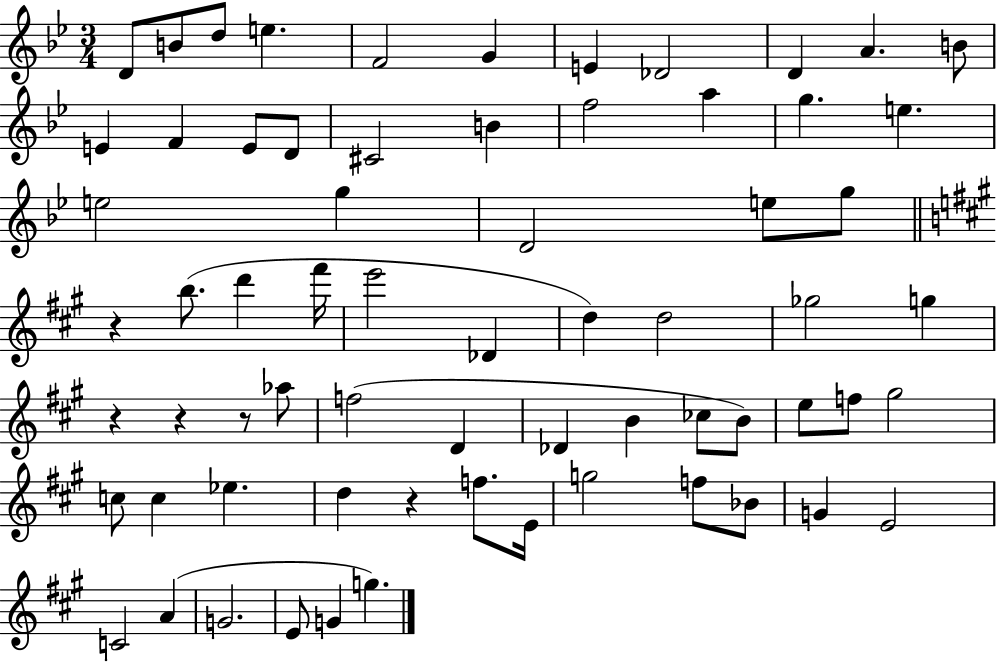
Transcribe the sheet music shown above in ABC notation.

X:1
T:
M:3/4
L:1/8
K:Bb
D =B d =e3 | F4 G2 | =E2 _D4 | D2 A3 =B |
=E2 F2 =E D | ^C4 =B2 | f4 a2 | g3 =e3 |
=e4 g2 | D4 =e g ||
K:A
z2 (b3/2 d'2 f'/2 | e'4 _D2 | d2) d4 | _g4 =g2 |
z2 z2 z _a | (=f4 D2 | _D2 B2 _c B) | e =f g4 |
=c =c2 _e3 | d2 z2 =f3/2 E/2 | =g4 =f _B | =G2 E4 |
=C4 (A2 | =G6 | E =G2 =g3) |]